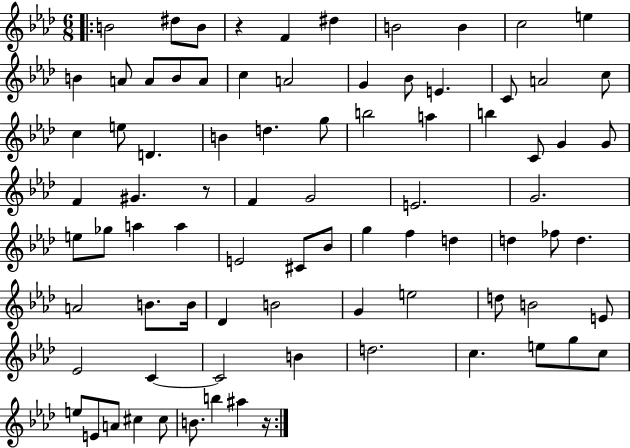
{
  \clef treble
  \numericTimeSignature
  \time 6/8
  \key aes \major
  \repeat volta 2 { \bar ".|:" b'2 dis''8 b'8 | r4 f'4 dis''4 | b'2 b'4 | c''2 e''4 | \break b'4 a'8 a'8 b'8 a'8 | c''4 a'2 | g'4 bes'8 e'4. | c'8 a'2 c''8 | \break c''4 e''8 d'4. | b'4 d''4. g''8 | b''2 a''4 | b''4 c'8 g'4 g'8 | \break f'4 gis'4. r8 | f'4 g'2 | e'2. | g'2. | \break e''8 ges''8 a''4 a''4 | e'2 cis'8 bes'8 | g''4 f''4 d''4 | d''4 fes''8 d''4. | \break a'2 b'8. b'16 | des'4 b'2 | g'4 e''2 | d''8 b'2 e'8 | \break ees'2 c'4~ | c'2 b'4 | d''2. | c''4. e''8 g''8 c''8 | \break e''8 e'8 a'8 cis''4 cis''8 | b'8. b''4 ais''4 r16 | }
}